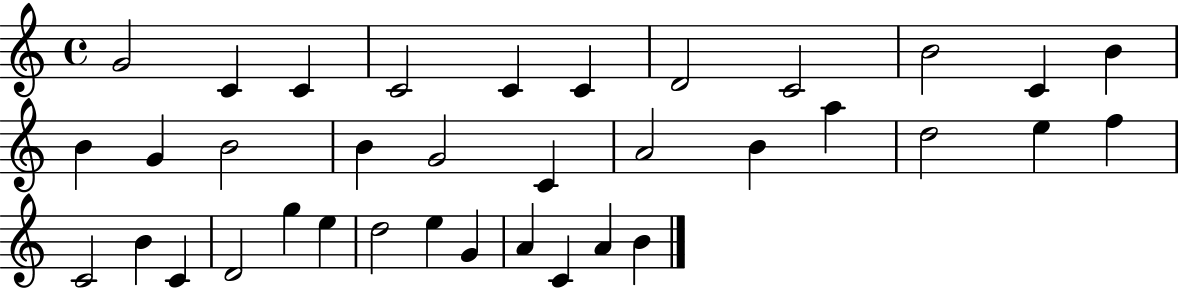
{
  \clef treble
  \time 4/4
  \defaultTimeSignature
  \key c \major
  g'2 c'4 c'4 | c'2 c'4 c'4 | d'2 c'2 | b'2 c'4 b'4 | \break b'4 g'4 b'2 | b'4 g'2 c'4 | a'2 b'4 a''4 | d''2 e''4 f''4 | \break c'2 b'4 c'4 | d'2 g''4 e''4 | d''2 e''4 g'4 | a'4 c'4 a'4 b'4 | \break \bar "|."
}